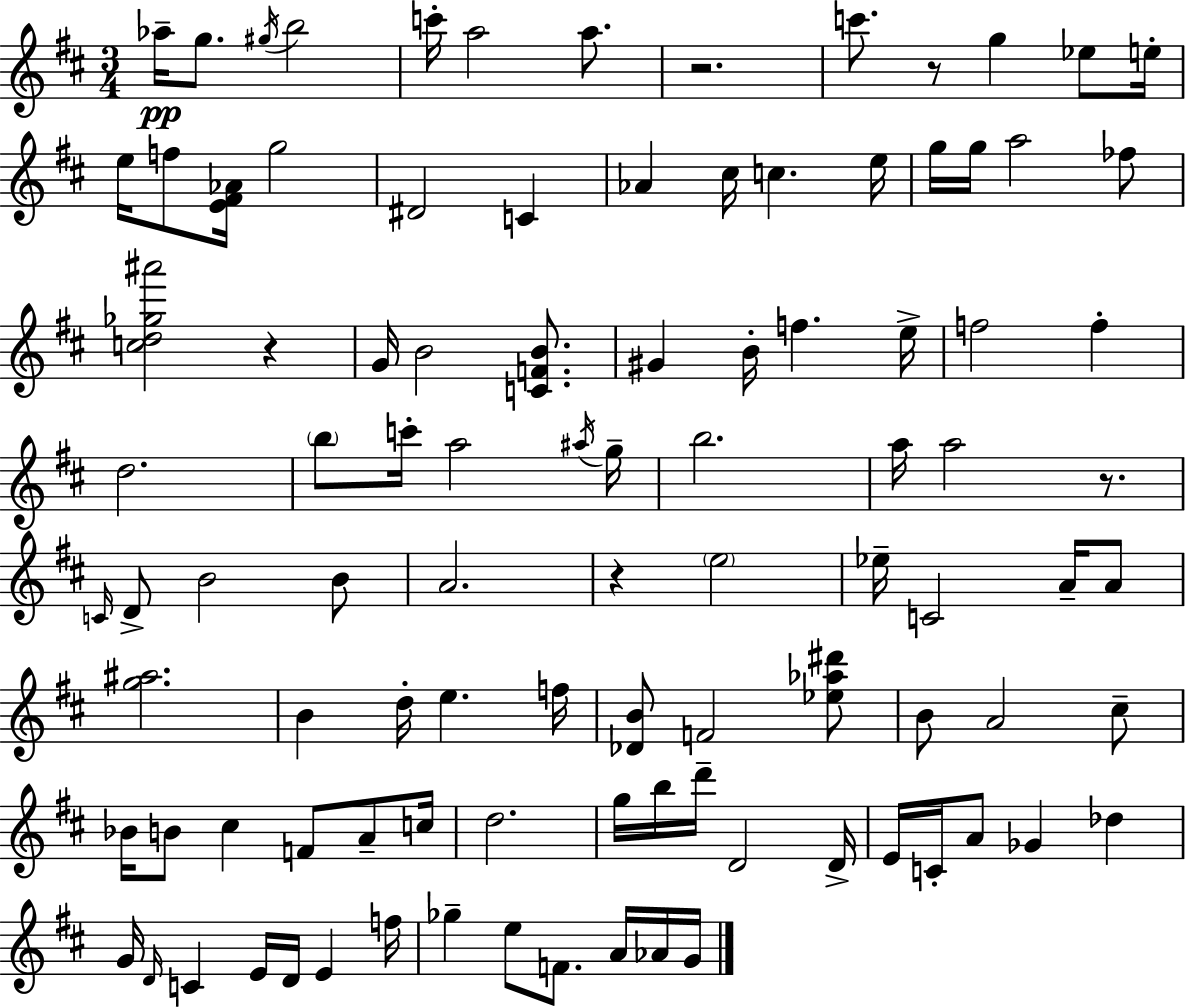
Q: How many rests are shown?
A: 5